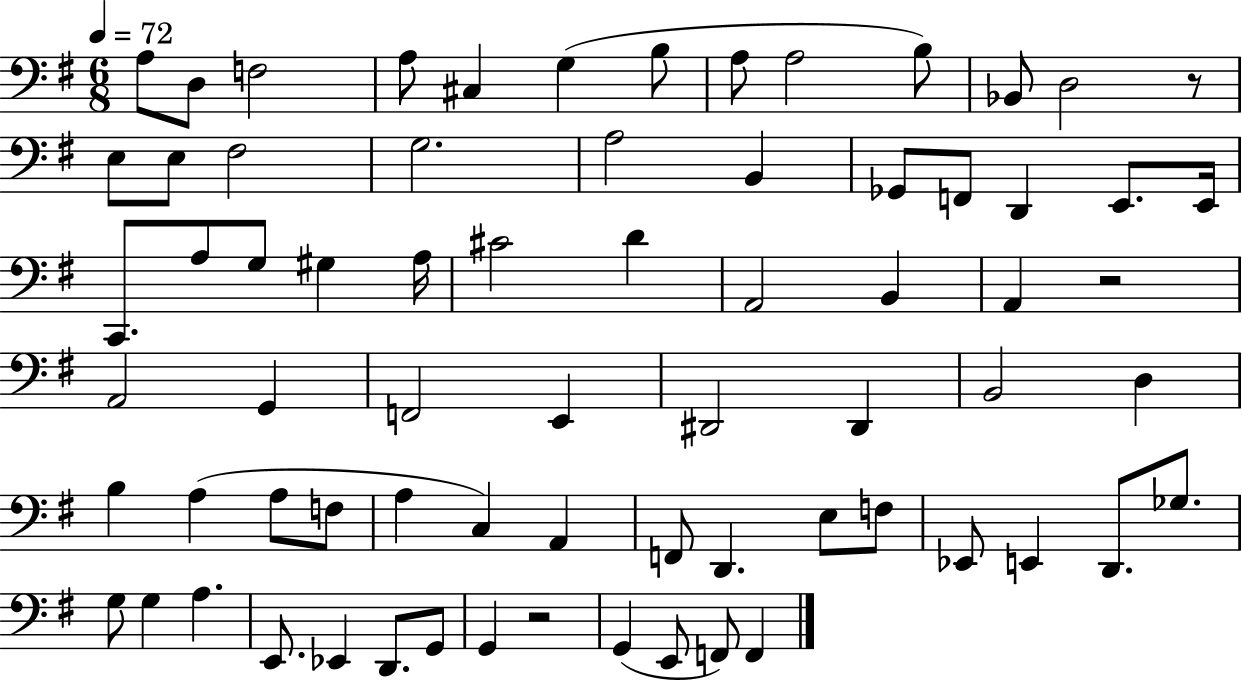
{
  \clef bass
  \numericTimeSignature
  \time 6/8
  \key g \major
  \tempo 4 = 72
  a8 d8 f2 | a8 cis4 g4( b8 | a8 a2 b8) | bes,8 d2 r8 | \break e8 e8 fis2 | g2. | a2 b,4 | ges,8 f,8 d,4 e,8. e,16 | \break c,8. a8 g8 gis4 a16 | cis'2 d'4 | a,2 b,4 | a,4 r2 | \break a,2 g,4 | f,2 e,4 | dis,2 dis,4 | b,2 d4 | \break b4 a4( a8 f8 | a4 c4) a,4 | f,8 d,4. e8 f8 | ees,8 e,4 d,8. ges8. | \break g8 g4 a4. | e,8. ees,4 d,8. g,8 | g,4 r2 | g,4( e,8 f,8) f,4 | \break \bar "|."
}